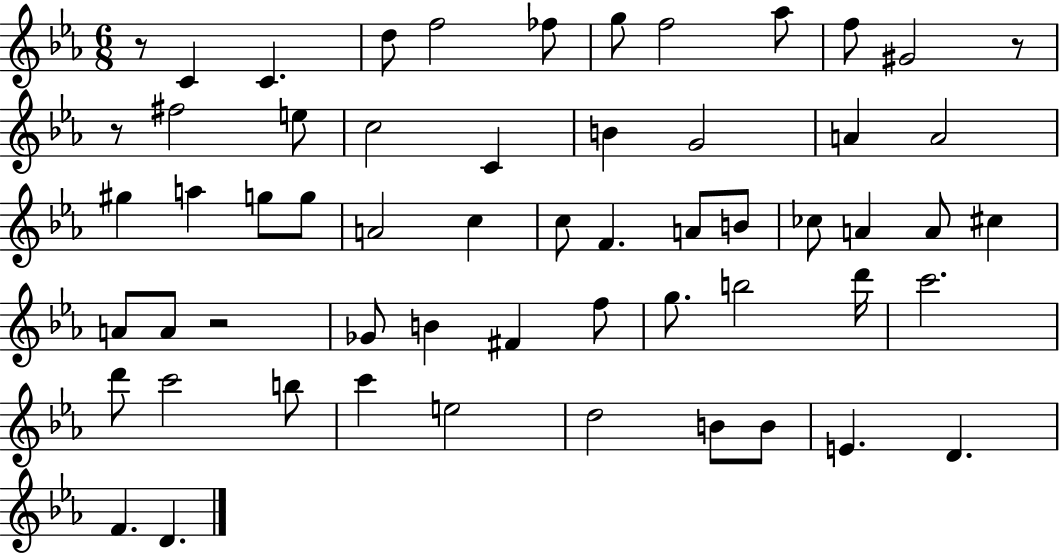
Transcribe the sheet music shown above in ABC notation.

X:1
T:
M:6/8
L:1/8
K:Eb
z C2 C3 | d f4 _f | g f4 a | f ^G4 z |
z ^f4 =e | c4 C2 | =B2 G4 | =A2 =A4 |
^g2 =a2 =g =g | =A4 c2 | c F3 =A =B | _c =A2 =A ^c2 |
=A =A z4 | _G =B2 ^F2 =f | g3/2 =b4 d'/2 | c'6 |
d' c'4 =b | c'2 =e4 | d4 =B =B | =E3 D3 |
F3 D3 |]